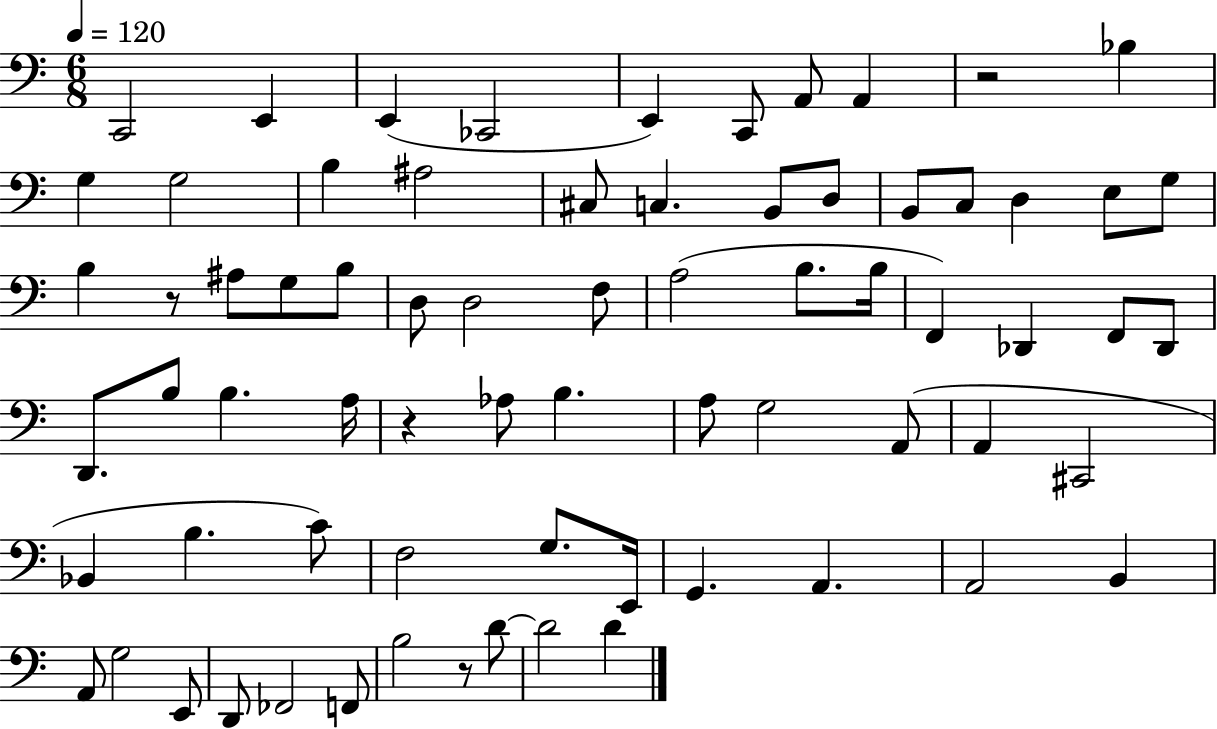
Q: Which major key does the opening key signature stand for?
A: C major